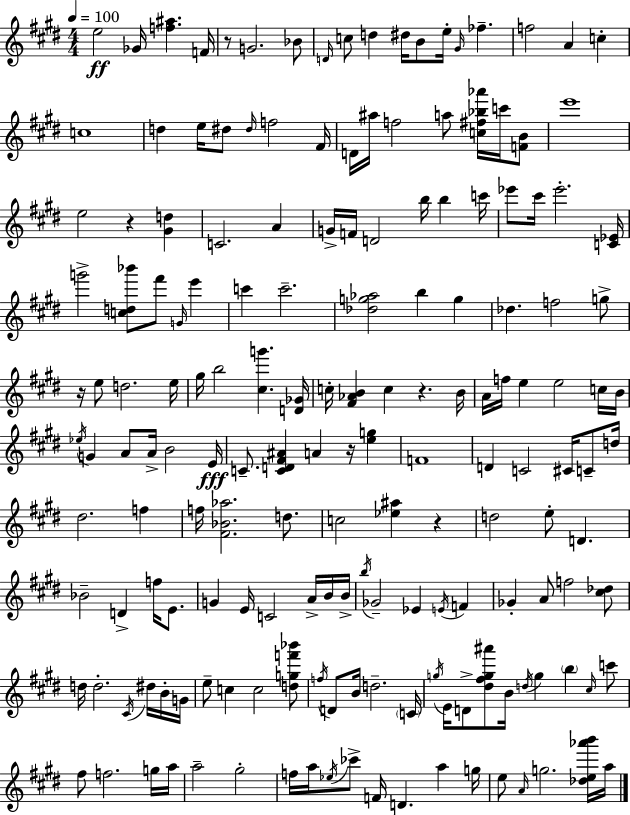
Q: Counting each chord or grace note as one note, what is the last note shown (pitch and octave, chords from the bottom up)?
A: A5